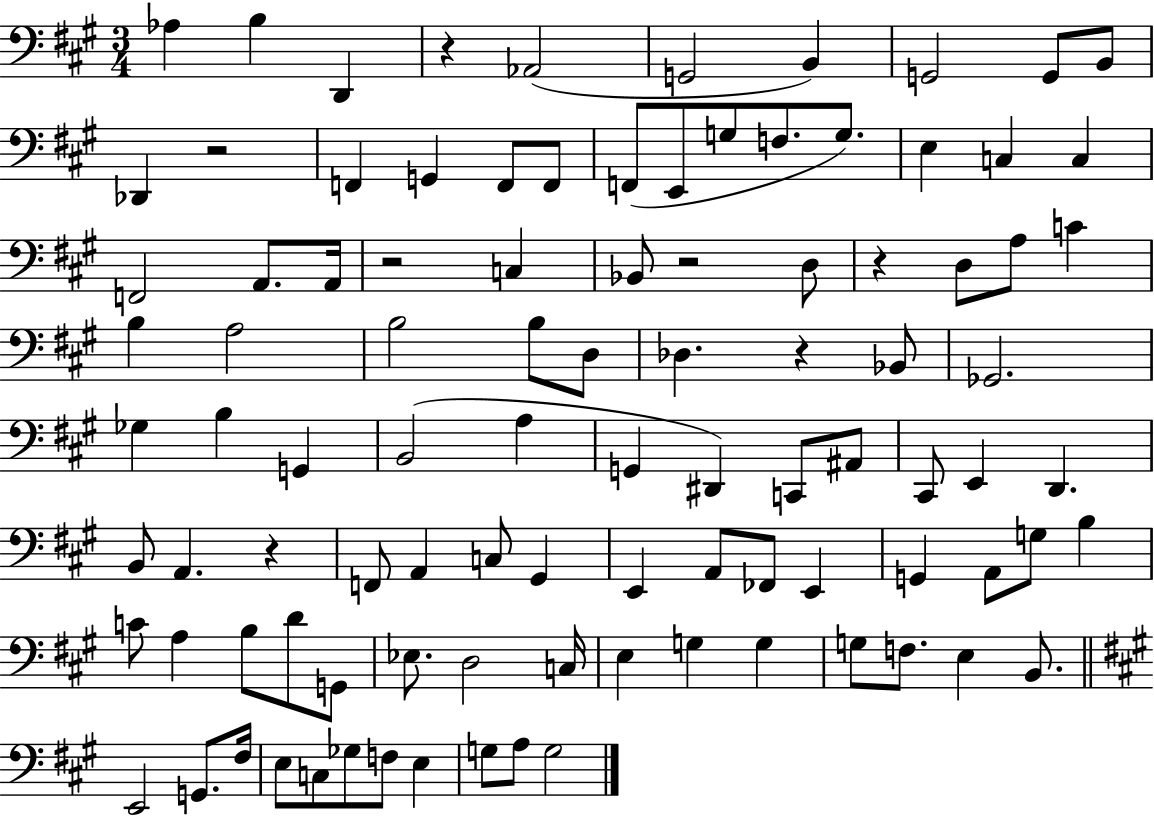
Ab3/q B3/q D2/q R/q Ab2/h G2/h B2/q G2/h G2/e B2/e Db2/q R/h F2/q G2/q F2/e F2/e F2/e E2/e G3/e F3/e. G3/e. E3/q C3/q C3/q F2/h A2/e. A2/s R/h C3/q Bb2/e R/h D3/e R/q D3/e A3/e C4/q B3/q A3/h B3/h B3/e D3/e Db3/q. R/q Bb2/e Gb2/h. Gb3/q B3/q G2/q B2/h A3/q G2/q D#2/q C2/e A#2/e C#2/e E2/q D2/q. B2/e A2/q. R/q F2/e A2/q C3/e G#2/q E2/q A2/e Fb2/e E2/q G2/q A2/e G3/e B3/q C4/e A3/q B3/e D4/e G2/e Eb3/e. D3/h C3/s E3/q G3/q G3/q G3/e F3/e. E3/q B2/e. E2/h G2/e. F#3/s E3/e C3/e Gb3/e F3/e E3/q G3/e A3/e G3/h